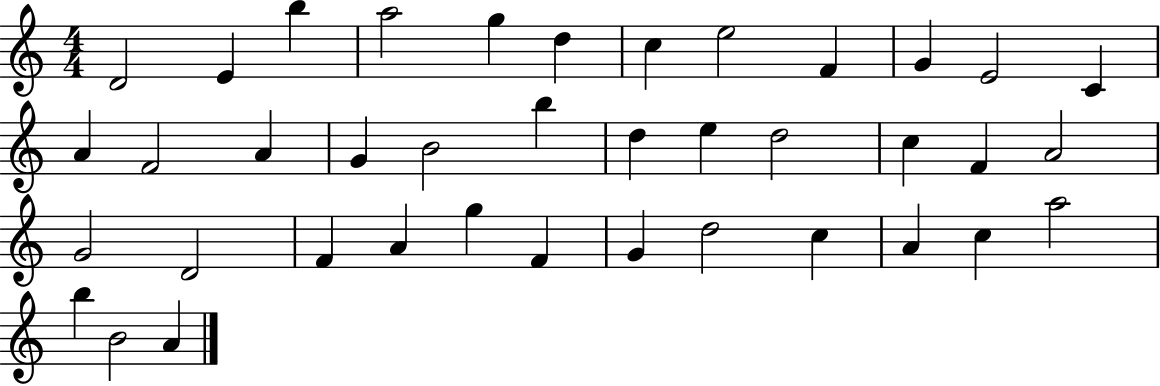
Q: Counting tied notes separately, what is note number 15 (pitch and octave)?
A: A4